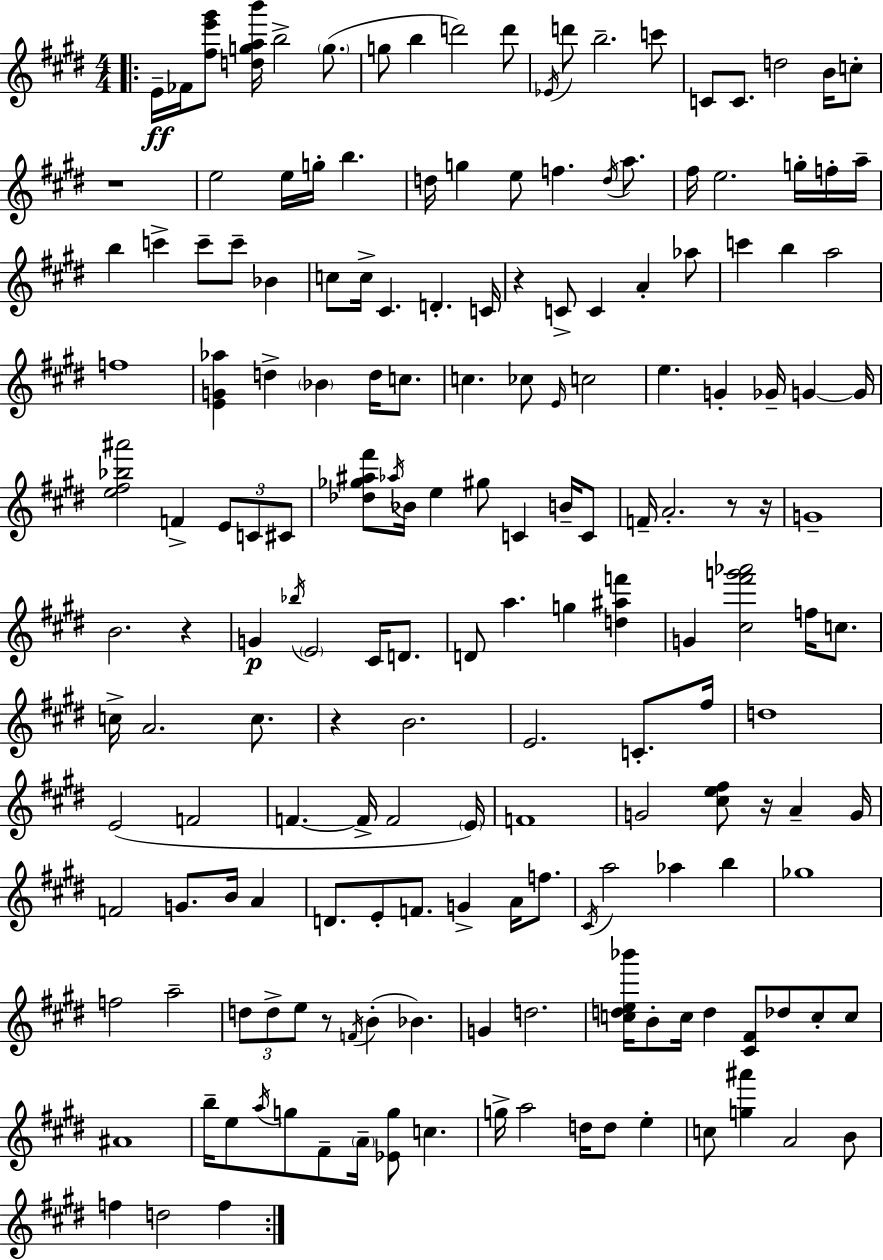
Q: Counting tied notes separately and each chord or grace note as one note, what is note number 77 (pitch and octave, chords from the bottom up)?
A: C4